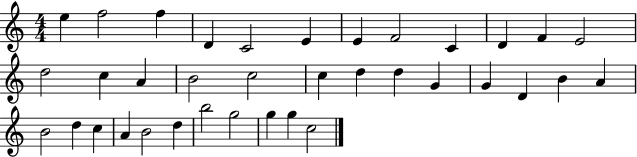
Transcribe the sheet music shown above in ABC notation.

X:1
T:
M:4/4
L:1/8
K:C
e2 f4 f2 | D2 C4 E2 | E2 F4 C2 | D2 F2 E4 |
d4 c2 A2 | B4 c4 | c2 d2 d2 G2 | G2 D2 B2 A2 |
B4 d2 c2 | A2 B4 d2 | b4 g4 | g2 g2 c4 |]